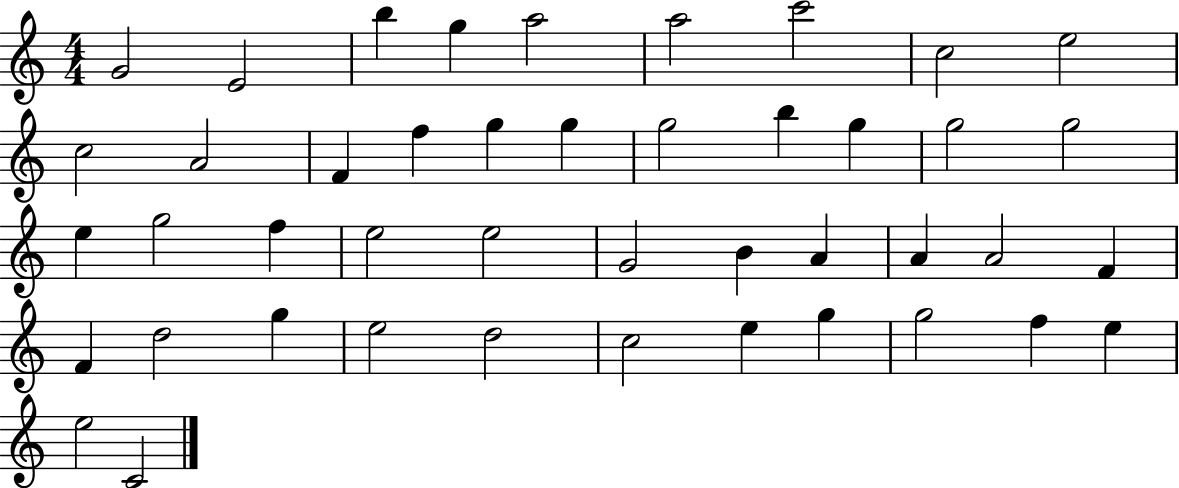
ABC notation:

X:1
T:
M:4/4
L:1/8
K:C
G4 E4 | b2 g2 a4 | a4 c'4 | c4 e4 |
c4 A4 | F2 f2 g2 g2 | g4 b2 g2 | g4 g4 |
e2 g4 f2 | e4 e4 | G4 B2 A2 | A2 A4 F2 |
F2 d4 g2 | e4 d4 | c4 e2 g2 | g4 f2 e2 |
e4 C4 |]